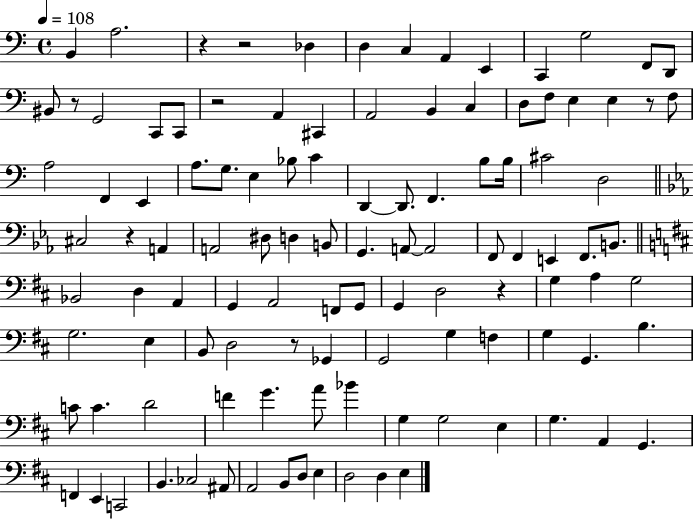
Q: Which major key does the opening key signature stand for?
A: C major